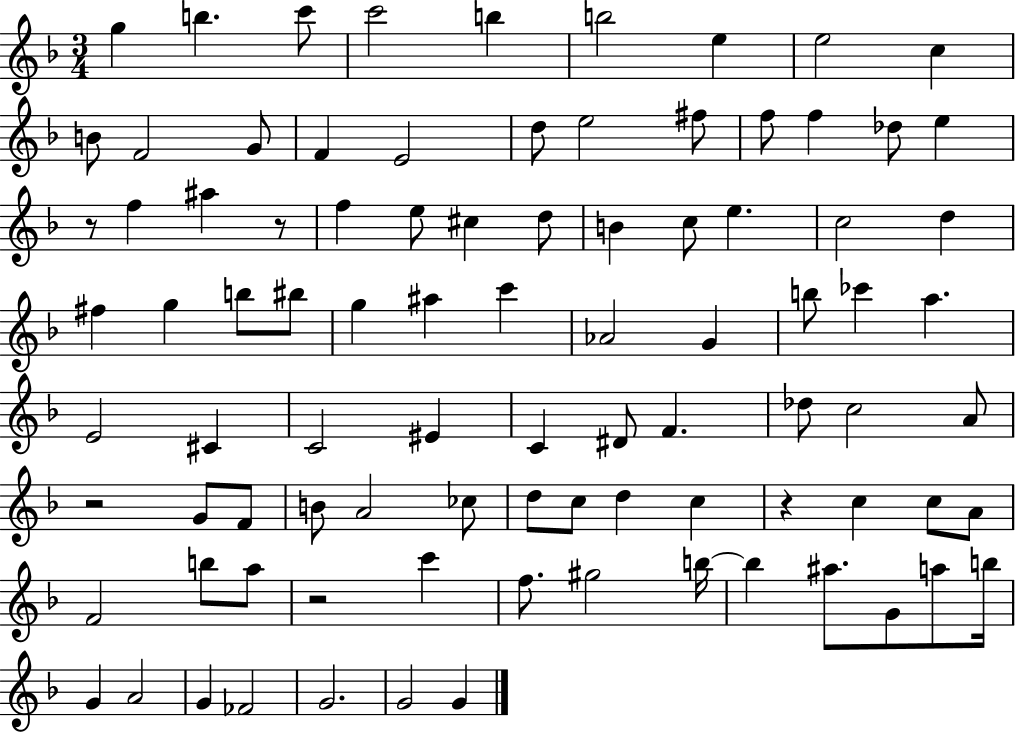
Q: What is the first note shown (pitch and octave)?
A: G5